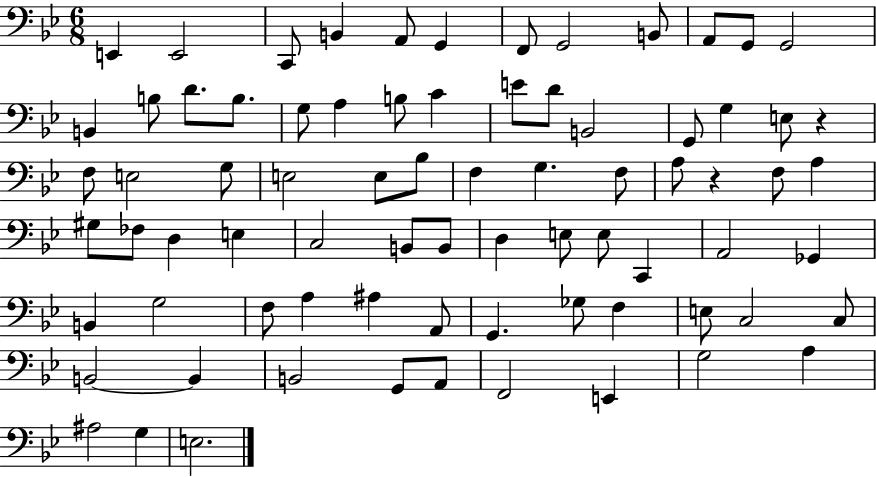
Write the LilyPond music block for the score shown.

{
  \clef bass
  \numericTimeSignature
  \time 6/8
  \key bes \major
  e,4 e,2 | c,8 b,4 a,8 g,4 | f,8 g,2 b,8 | a,8 g,8 g,2 | \break b,4 b8 d'8. b8. | g8 a4 b8 c'4 | e'8 d'8 b,2 | g,8 g4 e8 r4 | \break f8 e2 g8 | e2 e8 bes8 | f4 g4. f8 | a8 r4 f8 a4 | \break gis8 fes8 d4 e4 | c2 b,8 b,8 | d4 e8 e8 c,4 | a,2 ges,4 | \break b,4 g2 | f8 a4 ais4 a,8 | g,4. ges8 f4 | e8 c2 c8 | \break b,2~ b,4 | b,2 g,8 a,8 | f,2 e,4 | g2 a4 | \break ais2 g4 | e2. | \bar "|."
}